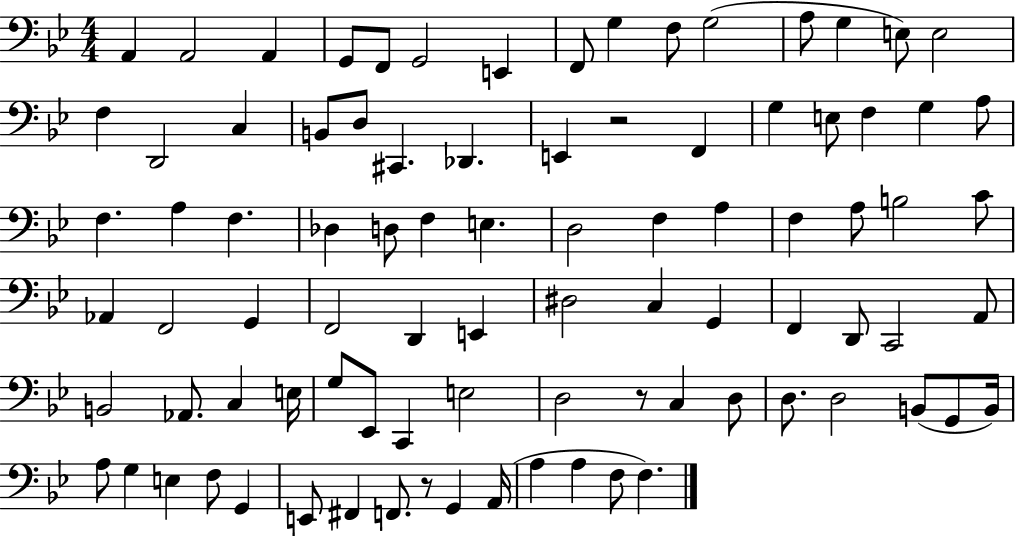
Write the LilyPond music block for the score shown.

{
  \clef bass
  \numericTimeSignature
  \time 4/4
  \key bes \major
  a,4 a,2 a,4 | g,8 f,8 g,2 e,4 | f,8 g4 f8 g2( | a8 g4 e8) e2 | \break f4 d,2 c4 | b,8 d8 cis,4. des,4. | e,4 r2 f,4 | g4 e8 f4 g4 a8 | \break f4. a4 f4. | des4 d8 f4 e4. | d2 f4 a4 | f4 a8 b2 c'8 | \break aes,4 f,2 g,4 | f,2 d,4 e,4 | dis2 c4 g,4 | f,4 d,8 c,2 a,8 | \break b,2 aes,8. c4 e16 | g8 ees,8 c,4 e2 | d2 r8 c4 d8 | d8. d2 b,8( g,8 b,16) | \break a8 g4 e4 f8 g,4 | e,8 fis,4 f,8. r8 g,4 a,16( | a4 a4 f8 f4.) | \bar "|."
}